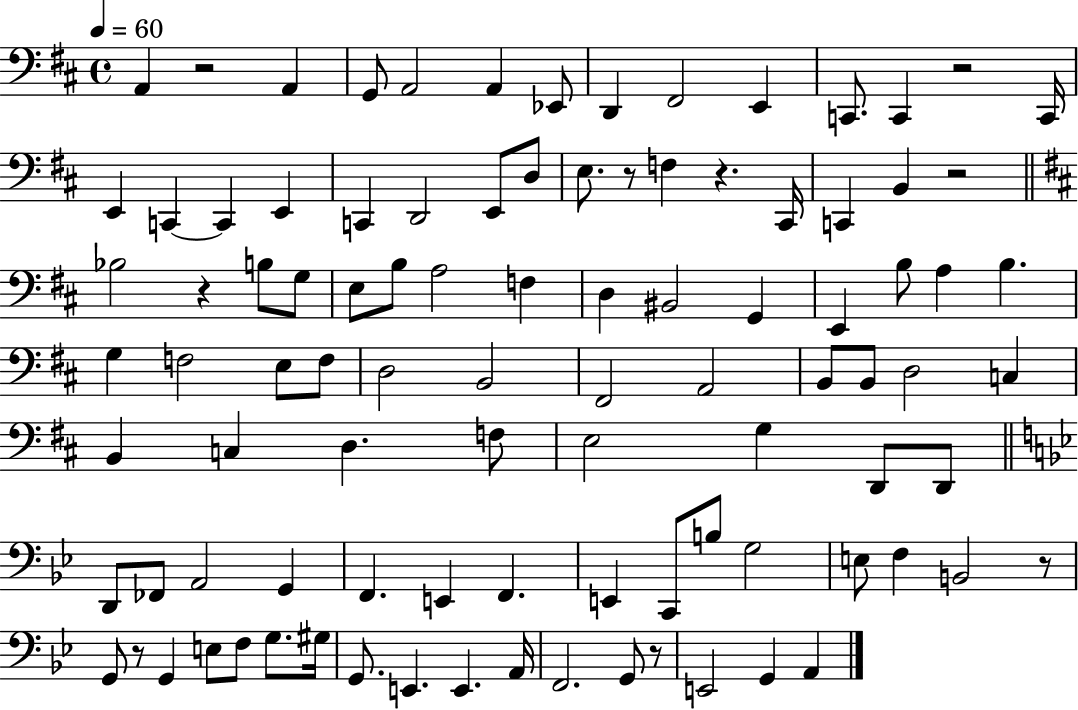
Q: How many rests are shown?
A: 9